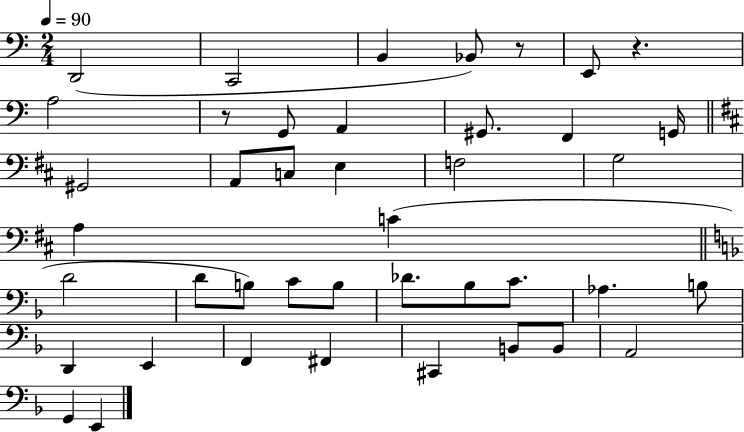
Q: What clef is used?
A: bass